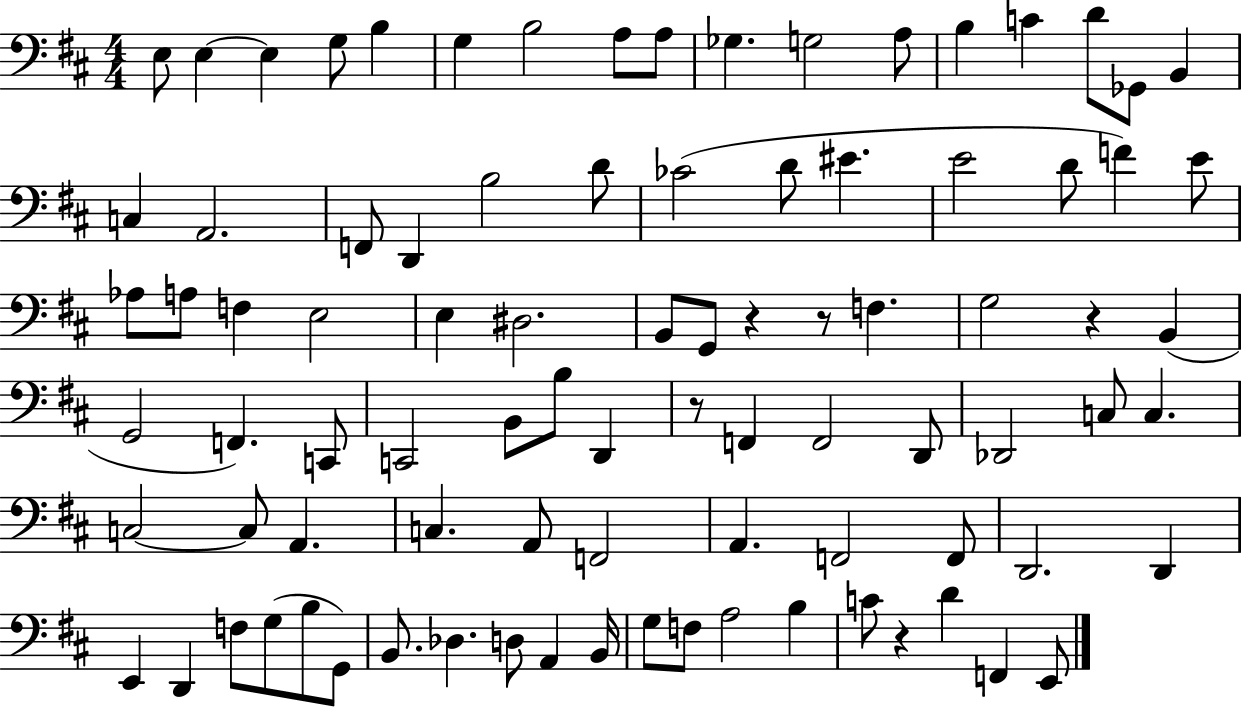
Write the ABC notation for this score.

X:1
T:
M:4/4
L:1/8
K:D clef=bass
E, E,2- E,2 G, B,2 | G,2 B,4 A, A, | _G,3 =G,4 A, | B,2 =C2 D _G,, B,,2 |
=C,2 A,,6 | =F,, D,,2 B,4 D | (_C4 D ^E3 | E4 D =F2) E |
_A, =A, =F,2 E,4 | E,2 ^D,6 | B,, G,, z2 z =F,3 | G,4 z2 (B,,2 |
G,,4 =F,,3) =C,, | =C,,4 B,, B, D,,2 | z =F,,2 =F,,4 D,, | _D,,4 =C, =C,3 |
=C,4- =C, A,,3 | =C,3 A,, =F,,4 | A,,3 =F,,4 =F,, | D,,6 D,,2 |
E,,2 D,,2 =F, (G, B, G,,) | B,,3/2 _D,3 =D, A,,2 B,,/2 | G, =F, A,4 B,2 | =C z2 D2 =F,,2 E,, |]